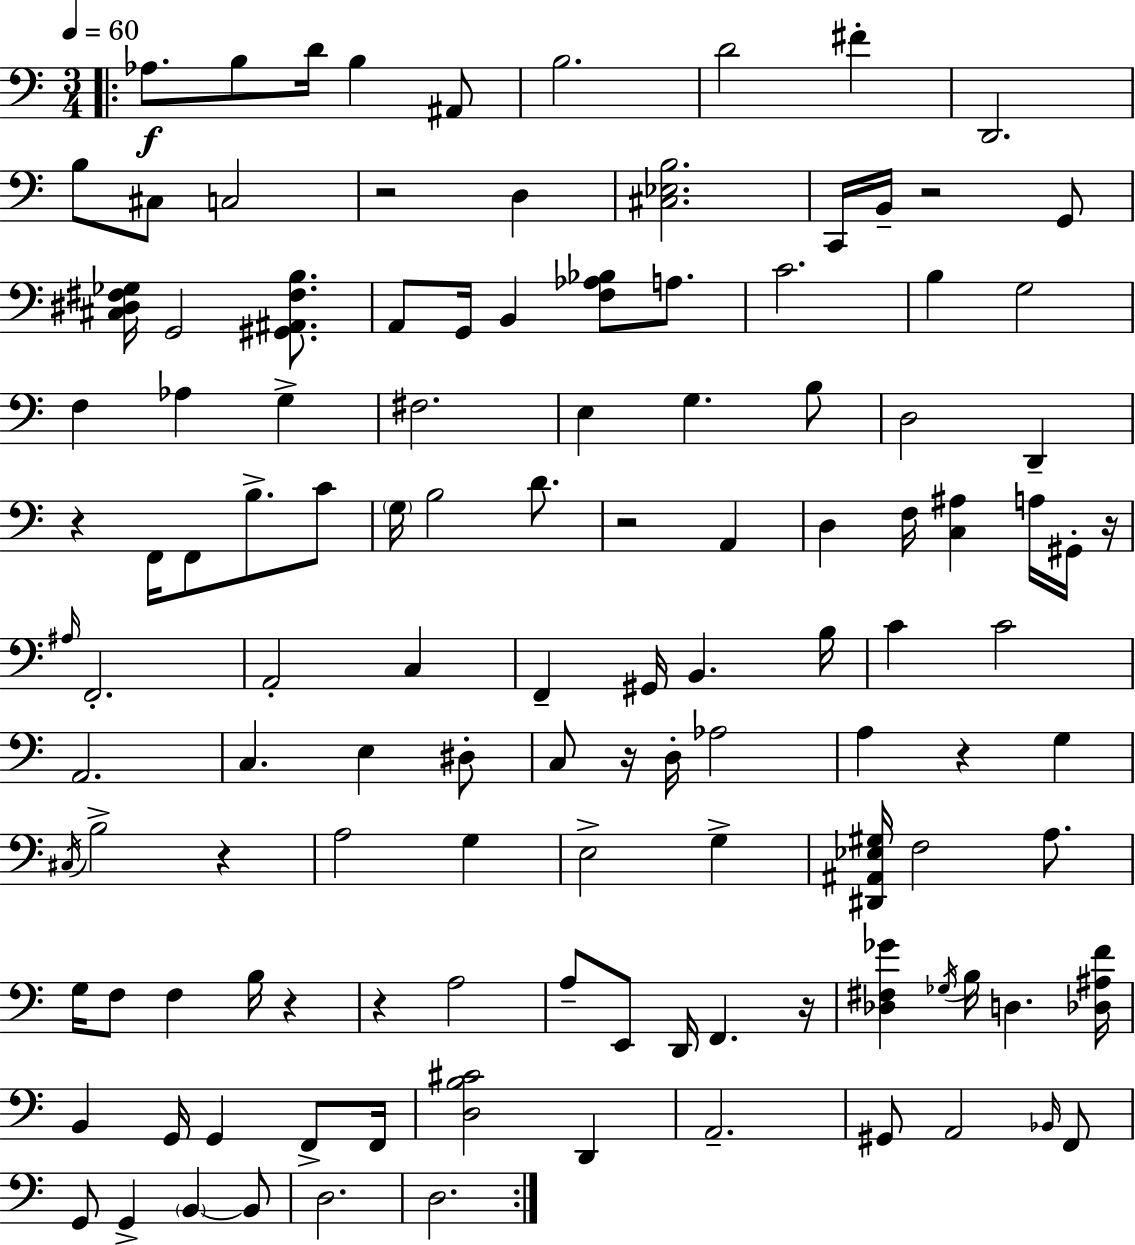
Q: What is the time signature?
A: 3/4